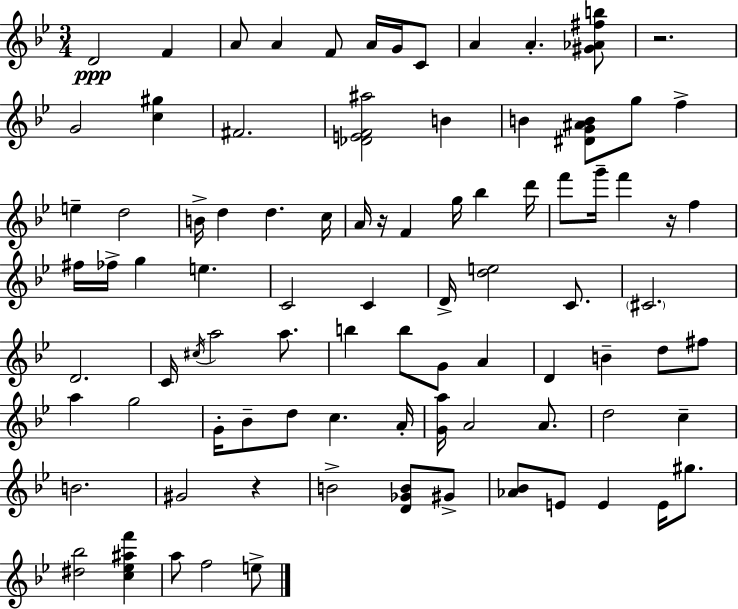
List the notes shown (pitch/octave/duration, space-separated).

D4/h F4/q A4/e A4/q F4/e A4/s G4/s C4/e A4/q A4/q. [G#4,Ab4,F#5,B5]/e R/h. G4/h [C5,G#5]/q F#4/h. [Db4,E4,F4,A#5]/h B4/q B4/q [D#4,G4,A#4,B4]/e G5/e F5/q E5/q D5/h B4/s D5/q D5/q. C5/s A4/s R/s F4/q G5/s Bb5/q D6/s F6/e G6/s F6/q R/s F5/q F#5/s Fb5/s G5/q E5/q. C4/h C4/q D4/s [D5,E5]/h C4/e. C#4/h. D4/h. C4/s {C#5/s} A5/h A5/e. B5/q B5/e G4/e A4/q D4/q B4/q D5/e F#5/e A5/q G5/h G4/s Bb4/e D5/e C5/q. A4/s [G4,A5]/s A4/h A4/e. D5/h C5/q B4/h. G#4/h R/q B4/h [D4,Gb4,B4]/e G#4/e [Ab4,Bb4]/e E4/e E4/q E4/s G#5/e. [D#5,Bb5]/h [C5,Eb5,A#5,F6]/q A5/e F5/h E5/e